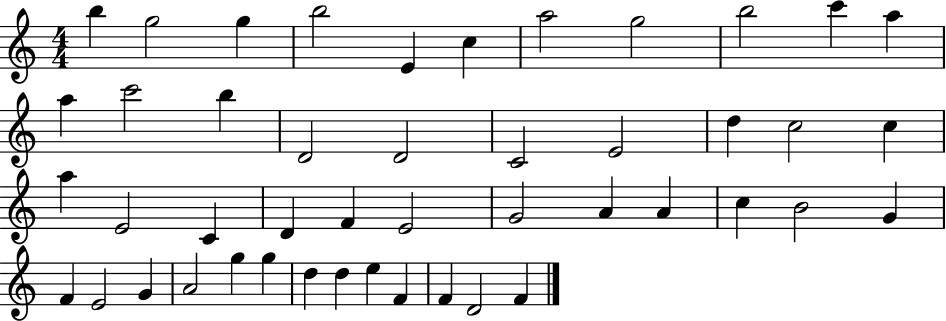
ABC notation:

X:1
T:
M:4/4
L:1/8
K:C
b2 g4 g2 | b4 E2 c2 | a4 g4 | b4 c'2 a2 |
a2 c'4 b2 | D4 D4 | C4 E4 | d2 c4 c2 |
a2 E4 C2 | D2 F2 E4 | G4 A2 A2 | c2 B4 G2 |
F2 E4 G2 | A4 g2 g2 | d2 d2 e2 F2 | F2 D4 F2 |]